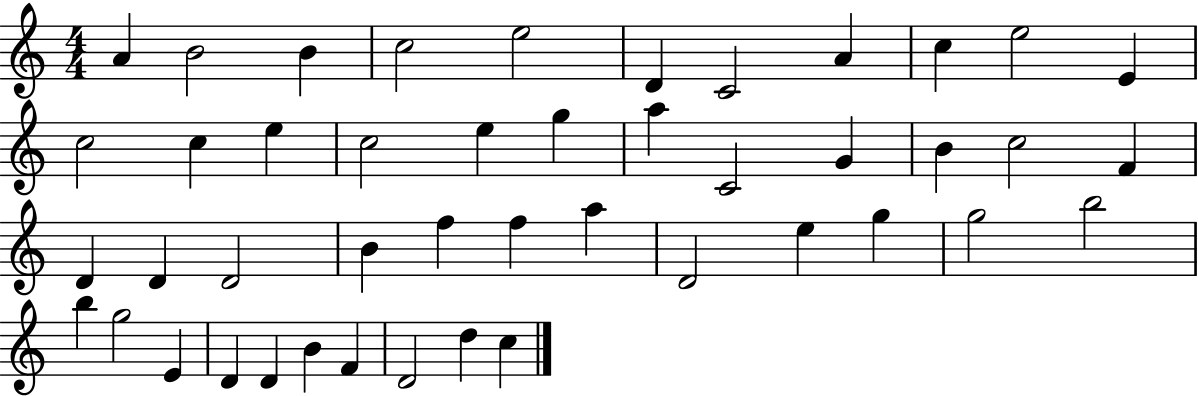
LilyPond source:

{
  \clef treble
  \numericTimeSignature
  \time 4/4
  \key c \major
  a'4 b'2 b'4 | c''2 e''2 | d'4 c'2 a'4 | c''4 e''2 e'4 | \break c''2 c''4 e''4 | c''2 e''4 g''4 | a''4 c'2 g'4 | b'4 c''2 f'4 | \break d'4 d'4 d'2 | b'4 f''4 f''4 a''4 | d'2 e''4 g''4 | g''2 b''2 | \break b''4 g''2 e'4 | d'4 d'4 b'4 f'4 | d'2 d''4 c''4 | \bar "|."
}